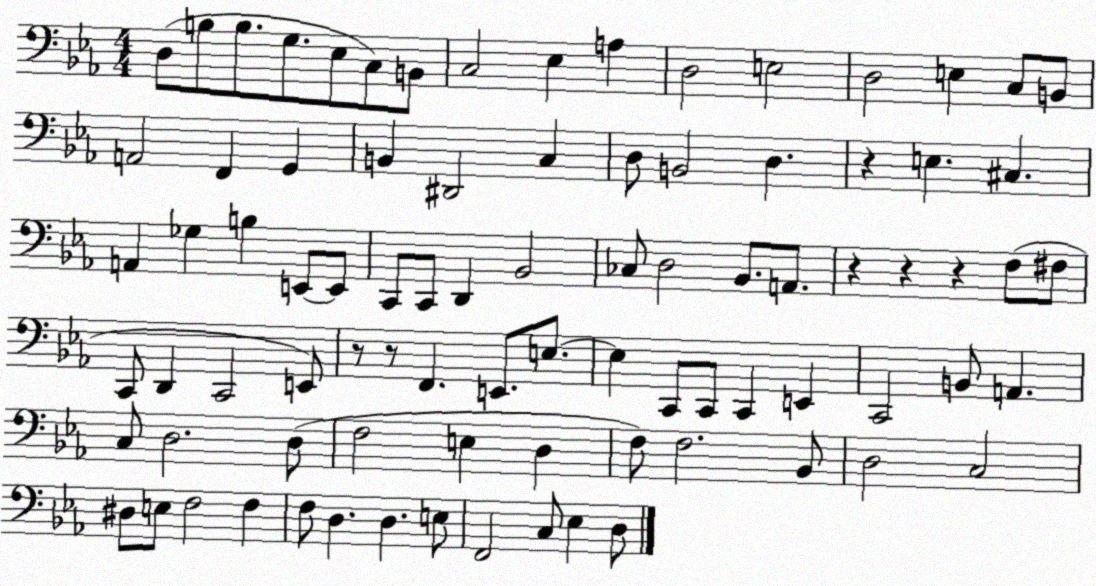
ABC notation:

X:1
T:
M:4/4
L:1/8
K:Eb clef=bass
(D, =B, =B,3/2 G,3/2 E, C,) =B,, | C,4 E,2 =A,2 | D,4 =E,4 | D,4 =E,2 C, =B,, |
=A,,4 F,,2 G,,2 | =B,,2 ^D,,4 C,2 | D, =B,,4 D,3 | z2 =E,3 ^C,3 |
=A,,2 _G,2 =B,2 =E,,- =E,, | C,, C,, D,,2 B,,4 | _C, D,4 B,,3/2 =A,,3/2 | z2 z2 z2 (F, ^F, |
C,, D,,2 C,,4 =E,,) | z z F,,3 =E,,3/2 =E,3/2- | =E,2 C,, C,, C,,2 =E,,2 | C,,4 =B,, =A,,3 |
C, D,6 (D, | F,4 =E,2 D,2 | F,) F,6 B,, | D,4 C,4 |
^D, =E, F,4 F,2 | F, D,3 D,3 =E, | F,,4 C, E,2 D, |]